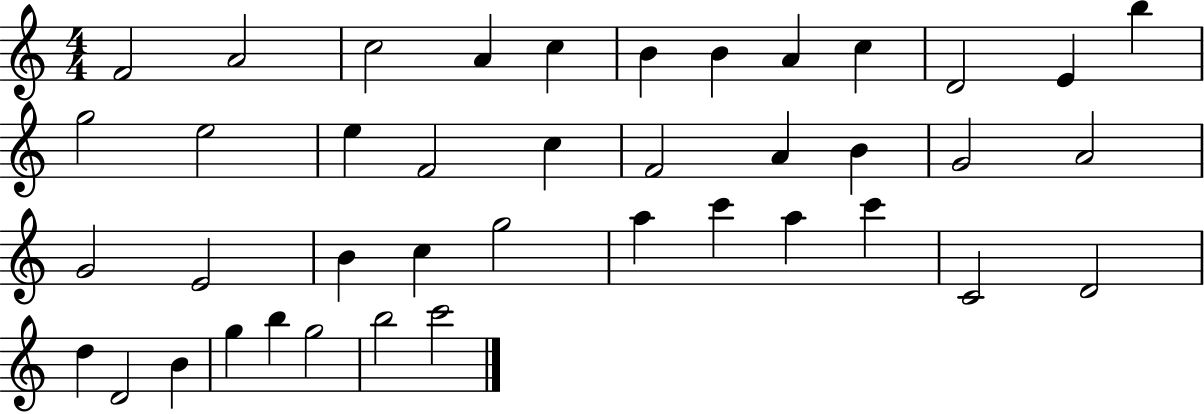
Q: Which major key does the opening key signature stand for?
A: C major